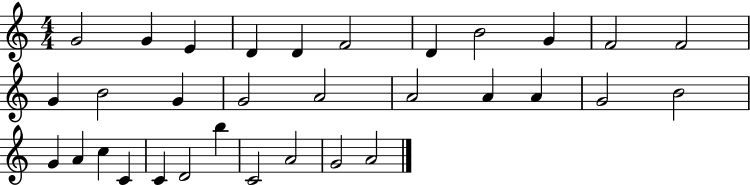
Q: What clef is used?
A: treble